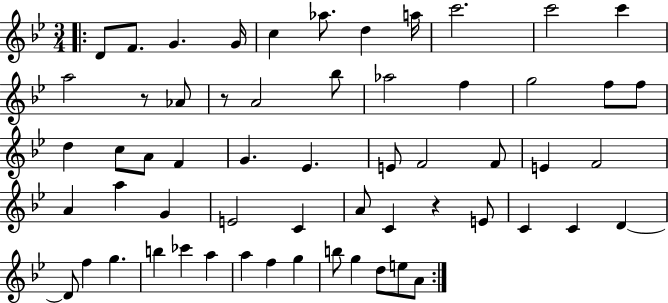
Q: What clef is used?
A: treble